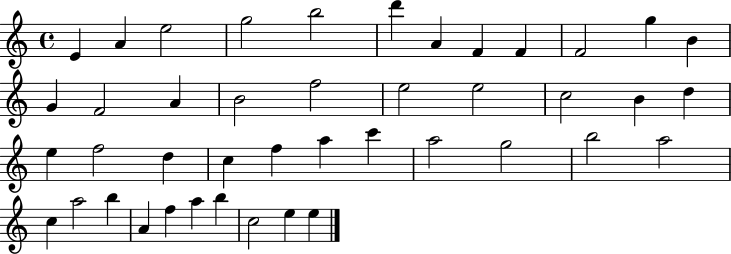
{
  \clef treble
  \time 4/4
  \defaultTimeSignature
  \key c \major
  e'4 a'4 e''2 | g''2 b''2 | d'''4 a'4 f'4 f'4 | f'2 g''4 b'4 | \break g'4 f'2 a'4 | b'2 f''2 | e''2 e''2 | c''2 b'4 d''4 | \break e''4 f''2 d''4 | c''4 f''4 a''4 c'''4 | a''2 g''2 | b''2 a''2 | \break c''4 a''2 b''4 | a'4 f''4 a''4 b''4 | c''2 e''4 e''4 | \bar "|."
}